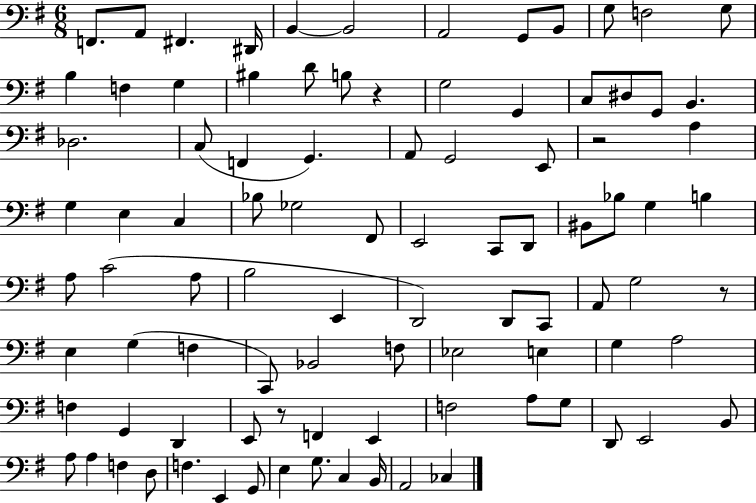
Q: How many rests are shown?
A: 4